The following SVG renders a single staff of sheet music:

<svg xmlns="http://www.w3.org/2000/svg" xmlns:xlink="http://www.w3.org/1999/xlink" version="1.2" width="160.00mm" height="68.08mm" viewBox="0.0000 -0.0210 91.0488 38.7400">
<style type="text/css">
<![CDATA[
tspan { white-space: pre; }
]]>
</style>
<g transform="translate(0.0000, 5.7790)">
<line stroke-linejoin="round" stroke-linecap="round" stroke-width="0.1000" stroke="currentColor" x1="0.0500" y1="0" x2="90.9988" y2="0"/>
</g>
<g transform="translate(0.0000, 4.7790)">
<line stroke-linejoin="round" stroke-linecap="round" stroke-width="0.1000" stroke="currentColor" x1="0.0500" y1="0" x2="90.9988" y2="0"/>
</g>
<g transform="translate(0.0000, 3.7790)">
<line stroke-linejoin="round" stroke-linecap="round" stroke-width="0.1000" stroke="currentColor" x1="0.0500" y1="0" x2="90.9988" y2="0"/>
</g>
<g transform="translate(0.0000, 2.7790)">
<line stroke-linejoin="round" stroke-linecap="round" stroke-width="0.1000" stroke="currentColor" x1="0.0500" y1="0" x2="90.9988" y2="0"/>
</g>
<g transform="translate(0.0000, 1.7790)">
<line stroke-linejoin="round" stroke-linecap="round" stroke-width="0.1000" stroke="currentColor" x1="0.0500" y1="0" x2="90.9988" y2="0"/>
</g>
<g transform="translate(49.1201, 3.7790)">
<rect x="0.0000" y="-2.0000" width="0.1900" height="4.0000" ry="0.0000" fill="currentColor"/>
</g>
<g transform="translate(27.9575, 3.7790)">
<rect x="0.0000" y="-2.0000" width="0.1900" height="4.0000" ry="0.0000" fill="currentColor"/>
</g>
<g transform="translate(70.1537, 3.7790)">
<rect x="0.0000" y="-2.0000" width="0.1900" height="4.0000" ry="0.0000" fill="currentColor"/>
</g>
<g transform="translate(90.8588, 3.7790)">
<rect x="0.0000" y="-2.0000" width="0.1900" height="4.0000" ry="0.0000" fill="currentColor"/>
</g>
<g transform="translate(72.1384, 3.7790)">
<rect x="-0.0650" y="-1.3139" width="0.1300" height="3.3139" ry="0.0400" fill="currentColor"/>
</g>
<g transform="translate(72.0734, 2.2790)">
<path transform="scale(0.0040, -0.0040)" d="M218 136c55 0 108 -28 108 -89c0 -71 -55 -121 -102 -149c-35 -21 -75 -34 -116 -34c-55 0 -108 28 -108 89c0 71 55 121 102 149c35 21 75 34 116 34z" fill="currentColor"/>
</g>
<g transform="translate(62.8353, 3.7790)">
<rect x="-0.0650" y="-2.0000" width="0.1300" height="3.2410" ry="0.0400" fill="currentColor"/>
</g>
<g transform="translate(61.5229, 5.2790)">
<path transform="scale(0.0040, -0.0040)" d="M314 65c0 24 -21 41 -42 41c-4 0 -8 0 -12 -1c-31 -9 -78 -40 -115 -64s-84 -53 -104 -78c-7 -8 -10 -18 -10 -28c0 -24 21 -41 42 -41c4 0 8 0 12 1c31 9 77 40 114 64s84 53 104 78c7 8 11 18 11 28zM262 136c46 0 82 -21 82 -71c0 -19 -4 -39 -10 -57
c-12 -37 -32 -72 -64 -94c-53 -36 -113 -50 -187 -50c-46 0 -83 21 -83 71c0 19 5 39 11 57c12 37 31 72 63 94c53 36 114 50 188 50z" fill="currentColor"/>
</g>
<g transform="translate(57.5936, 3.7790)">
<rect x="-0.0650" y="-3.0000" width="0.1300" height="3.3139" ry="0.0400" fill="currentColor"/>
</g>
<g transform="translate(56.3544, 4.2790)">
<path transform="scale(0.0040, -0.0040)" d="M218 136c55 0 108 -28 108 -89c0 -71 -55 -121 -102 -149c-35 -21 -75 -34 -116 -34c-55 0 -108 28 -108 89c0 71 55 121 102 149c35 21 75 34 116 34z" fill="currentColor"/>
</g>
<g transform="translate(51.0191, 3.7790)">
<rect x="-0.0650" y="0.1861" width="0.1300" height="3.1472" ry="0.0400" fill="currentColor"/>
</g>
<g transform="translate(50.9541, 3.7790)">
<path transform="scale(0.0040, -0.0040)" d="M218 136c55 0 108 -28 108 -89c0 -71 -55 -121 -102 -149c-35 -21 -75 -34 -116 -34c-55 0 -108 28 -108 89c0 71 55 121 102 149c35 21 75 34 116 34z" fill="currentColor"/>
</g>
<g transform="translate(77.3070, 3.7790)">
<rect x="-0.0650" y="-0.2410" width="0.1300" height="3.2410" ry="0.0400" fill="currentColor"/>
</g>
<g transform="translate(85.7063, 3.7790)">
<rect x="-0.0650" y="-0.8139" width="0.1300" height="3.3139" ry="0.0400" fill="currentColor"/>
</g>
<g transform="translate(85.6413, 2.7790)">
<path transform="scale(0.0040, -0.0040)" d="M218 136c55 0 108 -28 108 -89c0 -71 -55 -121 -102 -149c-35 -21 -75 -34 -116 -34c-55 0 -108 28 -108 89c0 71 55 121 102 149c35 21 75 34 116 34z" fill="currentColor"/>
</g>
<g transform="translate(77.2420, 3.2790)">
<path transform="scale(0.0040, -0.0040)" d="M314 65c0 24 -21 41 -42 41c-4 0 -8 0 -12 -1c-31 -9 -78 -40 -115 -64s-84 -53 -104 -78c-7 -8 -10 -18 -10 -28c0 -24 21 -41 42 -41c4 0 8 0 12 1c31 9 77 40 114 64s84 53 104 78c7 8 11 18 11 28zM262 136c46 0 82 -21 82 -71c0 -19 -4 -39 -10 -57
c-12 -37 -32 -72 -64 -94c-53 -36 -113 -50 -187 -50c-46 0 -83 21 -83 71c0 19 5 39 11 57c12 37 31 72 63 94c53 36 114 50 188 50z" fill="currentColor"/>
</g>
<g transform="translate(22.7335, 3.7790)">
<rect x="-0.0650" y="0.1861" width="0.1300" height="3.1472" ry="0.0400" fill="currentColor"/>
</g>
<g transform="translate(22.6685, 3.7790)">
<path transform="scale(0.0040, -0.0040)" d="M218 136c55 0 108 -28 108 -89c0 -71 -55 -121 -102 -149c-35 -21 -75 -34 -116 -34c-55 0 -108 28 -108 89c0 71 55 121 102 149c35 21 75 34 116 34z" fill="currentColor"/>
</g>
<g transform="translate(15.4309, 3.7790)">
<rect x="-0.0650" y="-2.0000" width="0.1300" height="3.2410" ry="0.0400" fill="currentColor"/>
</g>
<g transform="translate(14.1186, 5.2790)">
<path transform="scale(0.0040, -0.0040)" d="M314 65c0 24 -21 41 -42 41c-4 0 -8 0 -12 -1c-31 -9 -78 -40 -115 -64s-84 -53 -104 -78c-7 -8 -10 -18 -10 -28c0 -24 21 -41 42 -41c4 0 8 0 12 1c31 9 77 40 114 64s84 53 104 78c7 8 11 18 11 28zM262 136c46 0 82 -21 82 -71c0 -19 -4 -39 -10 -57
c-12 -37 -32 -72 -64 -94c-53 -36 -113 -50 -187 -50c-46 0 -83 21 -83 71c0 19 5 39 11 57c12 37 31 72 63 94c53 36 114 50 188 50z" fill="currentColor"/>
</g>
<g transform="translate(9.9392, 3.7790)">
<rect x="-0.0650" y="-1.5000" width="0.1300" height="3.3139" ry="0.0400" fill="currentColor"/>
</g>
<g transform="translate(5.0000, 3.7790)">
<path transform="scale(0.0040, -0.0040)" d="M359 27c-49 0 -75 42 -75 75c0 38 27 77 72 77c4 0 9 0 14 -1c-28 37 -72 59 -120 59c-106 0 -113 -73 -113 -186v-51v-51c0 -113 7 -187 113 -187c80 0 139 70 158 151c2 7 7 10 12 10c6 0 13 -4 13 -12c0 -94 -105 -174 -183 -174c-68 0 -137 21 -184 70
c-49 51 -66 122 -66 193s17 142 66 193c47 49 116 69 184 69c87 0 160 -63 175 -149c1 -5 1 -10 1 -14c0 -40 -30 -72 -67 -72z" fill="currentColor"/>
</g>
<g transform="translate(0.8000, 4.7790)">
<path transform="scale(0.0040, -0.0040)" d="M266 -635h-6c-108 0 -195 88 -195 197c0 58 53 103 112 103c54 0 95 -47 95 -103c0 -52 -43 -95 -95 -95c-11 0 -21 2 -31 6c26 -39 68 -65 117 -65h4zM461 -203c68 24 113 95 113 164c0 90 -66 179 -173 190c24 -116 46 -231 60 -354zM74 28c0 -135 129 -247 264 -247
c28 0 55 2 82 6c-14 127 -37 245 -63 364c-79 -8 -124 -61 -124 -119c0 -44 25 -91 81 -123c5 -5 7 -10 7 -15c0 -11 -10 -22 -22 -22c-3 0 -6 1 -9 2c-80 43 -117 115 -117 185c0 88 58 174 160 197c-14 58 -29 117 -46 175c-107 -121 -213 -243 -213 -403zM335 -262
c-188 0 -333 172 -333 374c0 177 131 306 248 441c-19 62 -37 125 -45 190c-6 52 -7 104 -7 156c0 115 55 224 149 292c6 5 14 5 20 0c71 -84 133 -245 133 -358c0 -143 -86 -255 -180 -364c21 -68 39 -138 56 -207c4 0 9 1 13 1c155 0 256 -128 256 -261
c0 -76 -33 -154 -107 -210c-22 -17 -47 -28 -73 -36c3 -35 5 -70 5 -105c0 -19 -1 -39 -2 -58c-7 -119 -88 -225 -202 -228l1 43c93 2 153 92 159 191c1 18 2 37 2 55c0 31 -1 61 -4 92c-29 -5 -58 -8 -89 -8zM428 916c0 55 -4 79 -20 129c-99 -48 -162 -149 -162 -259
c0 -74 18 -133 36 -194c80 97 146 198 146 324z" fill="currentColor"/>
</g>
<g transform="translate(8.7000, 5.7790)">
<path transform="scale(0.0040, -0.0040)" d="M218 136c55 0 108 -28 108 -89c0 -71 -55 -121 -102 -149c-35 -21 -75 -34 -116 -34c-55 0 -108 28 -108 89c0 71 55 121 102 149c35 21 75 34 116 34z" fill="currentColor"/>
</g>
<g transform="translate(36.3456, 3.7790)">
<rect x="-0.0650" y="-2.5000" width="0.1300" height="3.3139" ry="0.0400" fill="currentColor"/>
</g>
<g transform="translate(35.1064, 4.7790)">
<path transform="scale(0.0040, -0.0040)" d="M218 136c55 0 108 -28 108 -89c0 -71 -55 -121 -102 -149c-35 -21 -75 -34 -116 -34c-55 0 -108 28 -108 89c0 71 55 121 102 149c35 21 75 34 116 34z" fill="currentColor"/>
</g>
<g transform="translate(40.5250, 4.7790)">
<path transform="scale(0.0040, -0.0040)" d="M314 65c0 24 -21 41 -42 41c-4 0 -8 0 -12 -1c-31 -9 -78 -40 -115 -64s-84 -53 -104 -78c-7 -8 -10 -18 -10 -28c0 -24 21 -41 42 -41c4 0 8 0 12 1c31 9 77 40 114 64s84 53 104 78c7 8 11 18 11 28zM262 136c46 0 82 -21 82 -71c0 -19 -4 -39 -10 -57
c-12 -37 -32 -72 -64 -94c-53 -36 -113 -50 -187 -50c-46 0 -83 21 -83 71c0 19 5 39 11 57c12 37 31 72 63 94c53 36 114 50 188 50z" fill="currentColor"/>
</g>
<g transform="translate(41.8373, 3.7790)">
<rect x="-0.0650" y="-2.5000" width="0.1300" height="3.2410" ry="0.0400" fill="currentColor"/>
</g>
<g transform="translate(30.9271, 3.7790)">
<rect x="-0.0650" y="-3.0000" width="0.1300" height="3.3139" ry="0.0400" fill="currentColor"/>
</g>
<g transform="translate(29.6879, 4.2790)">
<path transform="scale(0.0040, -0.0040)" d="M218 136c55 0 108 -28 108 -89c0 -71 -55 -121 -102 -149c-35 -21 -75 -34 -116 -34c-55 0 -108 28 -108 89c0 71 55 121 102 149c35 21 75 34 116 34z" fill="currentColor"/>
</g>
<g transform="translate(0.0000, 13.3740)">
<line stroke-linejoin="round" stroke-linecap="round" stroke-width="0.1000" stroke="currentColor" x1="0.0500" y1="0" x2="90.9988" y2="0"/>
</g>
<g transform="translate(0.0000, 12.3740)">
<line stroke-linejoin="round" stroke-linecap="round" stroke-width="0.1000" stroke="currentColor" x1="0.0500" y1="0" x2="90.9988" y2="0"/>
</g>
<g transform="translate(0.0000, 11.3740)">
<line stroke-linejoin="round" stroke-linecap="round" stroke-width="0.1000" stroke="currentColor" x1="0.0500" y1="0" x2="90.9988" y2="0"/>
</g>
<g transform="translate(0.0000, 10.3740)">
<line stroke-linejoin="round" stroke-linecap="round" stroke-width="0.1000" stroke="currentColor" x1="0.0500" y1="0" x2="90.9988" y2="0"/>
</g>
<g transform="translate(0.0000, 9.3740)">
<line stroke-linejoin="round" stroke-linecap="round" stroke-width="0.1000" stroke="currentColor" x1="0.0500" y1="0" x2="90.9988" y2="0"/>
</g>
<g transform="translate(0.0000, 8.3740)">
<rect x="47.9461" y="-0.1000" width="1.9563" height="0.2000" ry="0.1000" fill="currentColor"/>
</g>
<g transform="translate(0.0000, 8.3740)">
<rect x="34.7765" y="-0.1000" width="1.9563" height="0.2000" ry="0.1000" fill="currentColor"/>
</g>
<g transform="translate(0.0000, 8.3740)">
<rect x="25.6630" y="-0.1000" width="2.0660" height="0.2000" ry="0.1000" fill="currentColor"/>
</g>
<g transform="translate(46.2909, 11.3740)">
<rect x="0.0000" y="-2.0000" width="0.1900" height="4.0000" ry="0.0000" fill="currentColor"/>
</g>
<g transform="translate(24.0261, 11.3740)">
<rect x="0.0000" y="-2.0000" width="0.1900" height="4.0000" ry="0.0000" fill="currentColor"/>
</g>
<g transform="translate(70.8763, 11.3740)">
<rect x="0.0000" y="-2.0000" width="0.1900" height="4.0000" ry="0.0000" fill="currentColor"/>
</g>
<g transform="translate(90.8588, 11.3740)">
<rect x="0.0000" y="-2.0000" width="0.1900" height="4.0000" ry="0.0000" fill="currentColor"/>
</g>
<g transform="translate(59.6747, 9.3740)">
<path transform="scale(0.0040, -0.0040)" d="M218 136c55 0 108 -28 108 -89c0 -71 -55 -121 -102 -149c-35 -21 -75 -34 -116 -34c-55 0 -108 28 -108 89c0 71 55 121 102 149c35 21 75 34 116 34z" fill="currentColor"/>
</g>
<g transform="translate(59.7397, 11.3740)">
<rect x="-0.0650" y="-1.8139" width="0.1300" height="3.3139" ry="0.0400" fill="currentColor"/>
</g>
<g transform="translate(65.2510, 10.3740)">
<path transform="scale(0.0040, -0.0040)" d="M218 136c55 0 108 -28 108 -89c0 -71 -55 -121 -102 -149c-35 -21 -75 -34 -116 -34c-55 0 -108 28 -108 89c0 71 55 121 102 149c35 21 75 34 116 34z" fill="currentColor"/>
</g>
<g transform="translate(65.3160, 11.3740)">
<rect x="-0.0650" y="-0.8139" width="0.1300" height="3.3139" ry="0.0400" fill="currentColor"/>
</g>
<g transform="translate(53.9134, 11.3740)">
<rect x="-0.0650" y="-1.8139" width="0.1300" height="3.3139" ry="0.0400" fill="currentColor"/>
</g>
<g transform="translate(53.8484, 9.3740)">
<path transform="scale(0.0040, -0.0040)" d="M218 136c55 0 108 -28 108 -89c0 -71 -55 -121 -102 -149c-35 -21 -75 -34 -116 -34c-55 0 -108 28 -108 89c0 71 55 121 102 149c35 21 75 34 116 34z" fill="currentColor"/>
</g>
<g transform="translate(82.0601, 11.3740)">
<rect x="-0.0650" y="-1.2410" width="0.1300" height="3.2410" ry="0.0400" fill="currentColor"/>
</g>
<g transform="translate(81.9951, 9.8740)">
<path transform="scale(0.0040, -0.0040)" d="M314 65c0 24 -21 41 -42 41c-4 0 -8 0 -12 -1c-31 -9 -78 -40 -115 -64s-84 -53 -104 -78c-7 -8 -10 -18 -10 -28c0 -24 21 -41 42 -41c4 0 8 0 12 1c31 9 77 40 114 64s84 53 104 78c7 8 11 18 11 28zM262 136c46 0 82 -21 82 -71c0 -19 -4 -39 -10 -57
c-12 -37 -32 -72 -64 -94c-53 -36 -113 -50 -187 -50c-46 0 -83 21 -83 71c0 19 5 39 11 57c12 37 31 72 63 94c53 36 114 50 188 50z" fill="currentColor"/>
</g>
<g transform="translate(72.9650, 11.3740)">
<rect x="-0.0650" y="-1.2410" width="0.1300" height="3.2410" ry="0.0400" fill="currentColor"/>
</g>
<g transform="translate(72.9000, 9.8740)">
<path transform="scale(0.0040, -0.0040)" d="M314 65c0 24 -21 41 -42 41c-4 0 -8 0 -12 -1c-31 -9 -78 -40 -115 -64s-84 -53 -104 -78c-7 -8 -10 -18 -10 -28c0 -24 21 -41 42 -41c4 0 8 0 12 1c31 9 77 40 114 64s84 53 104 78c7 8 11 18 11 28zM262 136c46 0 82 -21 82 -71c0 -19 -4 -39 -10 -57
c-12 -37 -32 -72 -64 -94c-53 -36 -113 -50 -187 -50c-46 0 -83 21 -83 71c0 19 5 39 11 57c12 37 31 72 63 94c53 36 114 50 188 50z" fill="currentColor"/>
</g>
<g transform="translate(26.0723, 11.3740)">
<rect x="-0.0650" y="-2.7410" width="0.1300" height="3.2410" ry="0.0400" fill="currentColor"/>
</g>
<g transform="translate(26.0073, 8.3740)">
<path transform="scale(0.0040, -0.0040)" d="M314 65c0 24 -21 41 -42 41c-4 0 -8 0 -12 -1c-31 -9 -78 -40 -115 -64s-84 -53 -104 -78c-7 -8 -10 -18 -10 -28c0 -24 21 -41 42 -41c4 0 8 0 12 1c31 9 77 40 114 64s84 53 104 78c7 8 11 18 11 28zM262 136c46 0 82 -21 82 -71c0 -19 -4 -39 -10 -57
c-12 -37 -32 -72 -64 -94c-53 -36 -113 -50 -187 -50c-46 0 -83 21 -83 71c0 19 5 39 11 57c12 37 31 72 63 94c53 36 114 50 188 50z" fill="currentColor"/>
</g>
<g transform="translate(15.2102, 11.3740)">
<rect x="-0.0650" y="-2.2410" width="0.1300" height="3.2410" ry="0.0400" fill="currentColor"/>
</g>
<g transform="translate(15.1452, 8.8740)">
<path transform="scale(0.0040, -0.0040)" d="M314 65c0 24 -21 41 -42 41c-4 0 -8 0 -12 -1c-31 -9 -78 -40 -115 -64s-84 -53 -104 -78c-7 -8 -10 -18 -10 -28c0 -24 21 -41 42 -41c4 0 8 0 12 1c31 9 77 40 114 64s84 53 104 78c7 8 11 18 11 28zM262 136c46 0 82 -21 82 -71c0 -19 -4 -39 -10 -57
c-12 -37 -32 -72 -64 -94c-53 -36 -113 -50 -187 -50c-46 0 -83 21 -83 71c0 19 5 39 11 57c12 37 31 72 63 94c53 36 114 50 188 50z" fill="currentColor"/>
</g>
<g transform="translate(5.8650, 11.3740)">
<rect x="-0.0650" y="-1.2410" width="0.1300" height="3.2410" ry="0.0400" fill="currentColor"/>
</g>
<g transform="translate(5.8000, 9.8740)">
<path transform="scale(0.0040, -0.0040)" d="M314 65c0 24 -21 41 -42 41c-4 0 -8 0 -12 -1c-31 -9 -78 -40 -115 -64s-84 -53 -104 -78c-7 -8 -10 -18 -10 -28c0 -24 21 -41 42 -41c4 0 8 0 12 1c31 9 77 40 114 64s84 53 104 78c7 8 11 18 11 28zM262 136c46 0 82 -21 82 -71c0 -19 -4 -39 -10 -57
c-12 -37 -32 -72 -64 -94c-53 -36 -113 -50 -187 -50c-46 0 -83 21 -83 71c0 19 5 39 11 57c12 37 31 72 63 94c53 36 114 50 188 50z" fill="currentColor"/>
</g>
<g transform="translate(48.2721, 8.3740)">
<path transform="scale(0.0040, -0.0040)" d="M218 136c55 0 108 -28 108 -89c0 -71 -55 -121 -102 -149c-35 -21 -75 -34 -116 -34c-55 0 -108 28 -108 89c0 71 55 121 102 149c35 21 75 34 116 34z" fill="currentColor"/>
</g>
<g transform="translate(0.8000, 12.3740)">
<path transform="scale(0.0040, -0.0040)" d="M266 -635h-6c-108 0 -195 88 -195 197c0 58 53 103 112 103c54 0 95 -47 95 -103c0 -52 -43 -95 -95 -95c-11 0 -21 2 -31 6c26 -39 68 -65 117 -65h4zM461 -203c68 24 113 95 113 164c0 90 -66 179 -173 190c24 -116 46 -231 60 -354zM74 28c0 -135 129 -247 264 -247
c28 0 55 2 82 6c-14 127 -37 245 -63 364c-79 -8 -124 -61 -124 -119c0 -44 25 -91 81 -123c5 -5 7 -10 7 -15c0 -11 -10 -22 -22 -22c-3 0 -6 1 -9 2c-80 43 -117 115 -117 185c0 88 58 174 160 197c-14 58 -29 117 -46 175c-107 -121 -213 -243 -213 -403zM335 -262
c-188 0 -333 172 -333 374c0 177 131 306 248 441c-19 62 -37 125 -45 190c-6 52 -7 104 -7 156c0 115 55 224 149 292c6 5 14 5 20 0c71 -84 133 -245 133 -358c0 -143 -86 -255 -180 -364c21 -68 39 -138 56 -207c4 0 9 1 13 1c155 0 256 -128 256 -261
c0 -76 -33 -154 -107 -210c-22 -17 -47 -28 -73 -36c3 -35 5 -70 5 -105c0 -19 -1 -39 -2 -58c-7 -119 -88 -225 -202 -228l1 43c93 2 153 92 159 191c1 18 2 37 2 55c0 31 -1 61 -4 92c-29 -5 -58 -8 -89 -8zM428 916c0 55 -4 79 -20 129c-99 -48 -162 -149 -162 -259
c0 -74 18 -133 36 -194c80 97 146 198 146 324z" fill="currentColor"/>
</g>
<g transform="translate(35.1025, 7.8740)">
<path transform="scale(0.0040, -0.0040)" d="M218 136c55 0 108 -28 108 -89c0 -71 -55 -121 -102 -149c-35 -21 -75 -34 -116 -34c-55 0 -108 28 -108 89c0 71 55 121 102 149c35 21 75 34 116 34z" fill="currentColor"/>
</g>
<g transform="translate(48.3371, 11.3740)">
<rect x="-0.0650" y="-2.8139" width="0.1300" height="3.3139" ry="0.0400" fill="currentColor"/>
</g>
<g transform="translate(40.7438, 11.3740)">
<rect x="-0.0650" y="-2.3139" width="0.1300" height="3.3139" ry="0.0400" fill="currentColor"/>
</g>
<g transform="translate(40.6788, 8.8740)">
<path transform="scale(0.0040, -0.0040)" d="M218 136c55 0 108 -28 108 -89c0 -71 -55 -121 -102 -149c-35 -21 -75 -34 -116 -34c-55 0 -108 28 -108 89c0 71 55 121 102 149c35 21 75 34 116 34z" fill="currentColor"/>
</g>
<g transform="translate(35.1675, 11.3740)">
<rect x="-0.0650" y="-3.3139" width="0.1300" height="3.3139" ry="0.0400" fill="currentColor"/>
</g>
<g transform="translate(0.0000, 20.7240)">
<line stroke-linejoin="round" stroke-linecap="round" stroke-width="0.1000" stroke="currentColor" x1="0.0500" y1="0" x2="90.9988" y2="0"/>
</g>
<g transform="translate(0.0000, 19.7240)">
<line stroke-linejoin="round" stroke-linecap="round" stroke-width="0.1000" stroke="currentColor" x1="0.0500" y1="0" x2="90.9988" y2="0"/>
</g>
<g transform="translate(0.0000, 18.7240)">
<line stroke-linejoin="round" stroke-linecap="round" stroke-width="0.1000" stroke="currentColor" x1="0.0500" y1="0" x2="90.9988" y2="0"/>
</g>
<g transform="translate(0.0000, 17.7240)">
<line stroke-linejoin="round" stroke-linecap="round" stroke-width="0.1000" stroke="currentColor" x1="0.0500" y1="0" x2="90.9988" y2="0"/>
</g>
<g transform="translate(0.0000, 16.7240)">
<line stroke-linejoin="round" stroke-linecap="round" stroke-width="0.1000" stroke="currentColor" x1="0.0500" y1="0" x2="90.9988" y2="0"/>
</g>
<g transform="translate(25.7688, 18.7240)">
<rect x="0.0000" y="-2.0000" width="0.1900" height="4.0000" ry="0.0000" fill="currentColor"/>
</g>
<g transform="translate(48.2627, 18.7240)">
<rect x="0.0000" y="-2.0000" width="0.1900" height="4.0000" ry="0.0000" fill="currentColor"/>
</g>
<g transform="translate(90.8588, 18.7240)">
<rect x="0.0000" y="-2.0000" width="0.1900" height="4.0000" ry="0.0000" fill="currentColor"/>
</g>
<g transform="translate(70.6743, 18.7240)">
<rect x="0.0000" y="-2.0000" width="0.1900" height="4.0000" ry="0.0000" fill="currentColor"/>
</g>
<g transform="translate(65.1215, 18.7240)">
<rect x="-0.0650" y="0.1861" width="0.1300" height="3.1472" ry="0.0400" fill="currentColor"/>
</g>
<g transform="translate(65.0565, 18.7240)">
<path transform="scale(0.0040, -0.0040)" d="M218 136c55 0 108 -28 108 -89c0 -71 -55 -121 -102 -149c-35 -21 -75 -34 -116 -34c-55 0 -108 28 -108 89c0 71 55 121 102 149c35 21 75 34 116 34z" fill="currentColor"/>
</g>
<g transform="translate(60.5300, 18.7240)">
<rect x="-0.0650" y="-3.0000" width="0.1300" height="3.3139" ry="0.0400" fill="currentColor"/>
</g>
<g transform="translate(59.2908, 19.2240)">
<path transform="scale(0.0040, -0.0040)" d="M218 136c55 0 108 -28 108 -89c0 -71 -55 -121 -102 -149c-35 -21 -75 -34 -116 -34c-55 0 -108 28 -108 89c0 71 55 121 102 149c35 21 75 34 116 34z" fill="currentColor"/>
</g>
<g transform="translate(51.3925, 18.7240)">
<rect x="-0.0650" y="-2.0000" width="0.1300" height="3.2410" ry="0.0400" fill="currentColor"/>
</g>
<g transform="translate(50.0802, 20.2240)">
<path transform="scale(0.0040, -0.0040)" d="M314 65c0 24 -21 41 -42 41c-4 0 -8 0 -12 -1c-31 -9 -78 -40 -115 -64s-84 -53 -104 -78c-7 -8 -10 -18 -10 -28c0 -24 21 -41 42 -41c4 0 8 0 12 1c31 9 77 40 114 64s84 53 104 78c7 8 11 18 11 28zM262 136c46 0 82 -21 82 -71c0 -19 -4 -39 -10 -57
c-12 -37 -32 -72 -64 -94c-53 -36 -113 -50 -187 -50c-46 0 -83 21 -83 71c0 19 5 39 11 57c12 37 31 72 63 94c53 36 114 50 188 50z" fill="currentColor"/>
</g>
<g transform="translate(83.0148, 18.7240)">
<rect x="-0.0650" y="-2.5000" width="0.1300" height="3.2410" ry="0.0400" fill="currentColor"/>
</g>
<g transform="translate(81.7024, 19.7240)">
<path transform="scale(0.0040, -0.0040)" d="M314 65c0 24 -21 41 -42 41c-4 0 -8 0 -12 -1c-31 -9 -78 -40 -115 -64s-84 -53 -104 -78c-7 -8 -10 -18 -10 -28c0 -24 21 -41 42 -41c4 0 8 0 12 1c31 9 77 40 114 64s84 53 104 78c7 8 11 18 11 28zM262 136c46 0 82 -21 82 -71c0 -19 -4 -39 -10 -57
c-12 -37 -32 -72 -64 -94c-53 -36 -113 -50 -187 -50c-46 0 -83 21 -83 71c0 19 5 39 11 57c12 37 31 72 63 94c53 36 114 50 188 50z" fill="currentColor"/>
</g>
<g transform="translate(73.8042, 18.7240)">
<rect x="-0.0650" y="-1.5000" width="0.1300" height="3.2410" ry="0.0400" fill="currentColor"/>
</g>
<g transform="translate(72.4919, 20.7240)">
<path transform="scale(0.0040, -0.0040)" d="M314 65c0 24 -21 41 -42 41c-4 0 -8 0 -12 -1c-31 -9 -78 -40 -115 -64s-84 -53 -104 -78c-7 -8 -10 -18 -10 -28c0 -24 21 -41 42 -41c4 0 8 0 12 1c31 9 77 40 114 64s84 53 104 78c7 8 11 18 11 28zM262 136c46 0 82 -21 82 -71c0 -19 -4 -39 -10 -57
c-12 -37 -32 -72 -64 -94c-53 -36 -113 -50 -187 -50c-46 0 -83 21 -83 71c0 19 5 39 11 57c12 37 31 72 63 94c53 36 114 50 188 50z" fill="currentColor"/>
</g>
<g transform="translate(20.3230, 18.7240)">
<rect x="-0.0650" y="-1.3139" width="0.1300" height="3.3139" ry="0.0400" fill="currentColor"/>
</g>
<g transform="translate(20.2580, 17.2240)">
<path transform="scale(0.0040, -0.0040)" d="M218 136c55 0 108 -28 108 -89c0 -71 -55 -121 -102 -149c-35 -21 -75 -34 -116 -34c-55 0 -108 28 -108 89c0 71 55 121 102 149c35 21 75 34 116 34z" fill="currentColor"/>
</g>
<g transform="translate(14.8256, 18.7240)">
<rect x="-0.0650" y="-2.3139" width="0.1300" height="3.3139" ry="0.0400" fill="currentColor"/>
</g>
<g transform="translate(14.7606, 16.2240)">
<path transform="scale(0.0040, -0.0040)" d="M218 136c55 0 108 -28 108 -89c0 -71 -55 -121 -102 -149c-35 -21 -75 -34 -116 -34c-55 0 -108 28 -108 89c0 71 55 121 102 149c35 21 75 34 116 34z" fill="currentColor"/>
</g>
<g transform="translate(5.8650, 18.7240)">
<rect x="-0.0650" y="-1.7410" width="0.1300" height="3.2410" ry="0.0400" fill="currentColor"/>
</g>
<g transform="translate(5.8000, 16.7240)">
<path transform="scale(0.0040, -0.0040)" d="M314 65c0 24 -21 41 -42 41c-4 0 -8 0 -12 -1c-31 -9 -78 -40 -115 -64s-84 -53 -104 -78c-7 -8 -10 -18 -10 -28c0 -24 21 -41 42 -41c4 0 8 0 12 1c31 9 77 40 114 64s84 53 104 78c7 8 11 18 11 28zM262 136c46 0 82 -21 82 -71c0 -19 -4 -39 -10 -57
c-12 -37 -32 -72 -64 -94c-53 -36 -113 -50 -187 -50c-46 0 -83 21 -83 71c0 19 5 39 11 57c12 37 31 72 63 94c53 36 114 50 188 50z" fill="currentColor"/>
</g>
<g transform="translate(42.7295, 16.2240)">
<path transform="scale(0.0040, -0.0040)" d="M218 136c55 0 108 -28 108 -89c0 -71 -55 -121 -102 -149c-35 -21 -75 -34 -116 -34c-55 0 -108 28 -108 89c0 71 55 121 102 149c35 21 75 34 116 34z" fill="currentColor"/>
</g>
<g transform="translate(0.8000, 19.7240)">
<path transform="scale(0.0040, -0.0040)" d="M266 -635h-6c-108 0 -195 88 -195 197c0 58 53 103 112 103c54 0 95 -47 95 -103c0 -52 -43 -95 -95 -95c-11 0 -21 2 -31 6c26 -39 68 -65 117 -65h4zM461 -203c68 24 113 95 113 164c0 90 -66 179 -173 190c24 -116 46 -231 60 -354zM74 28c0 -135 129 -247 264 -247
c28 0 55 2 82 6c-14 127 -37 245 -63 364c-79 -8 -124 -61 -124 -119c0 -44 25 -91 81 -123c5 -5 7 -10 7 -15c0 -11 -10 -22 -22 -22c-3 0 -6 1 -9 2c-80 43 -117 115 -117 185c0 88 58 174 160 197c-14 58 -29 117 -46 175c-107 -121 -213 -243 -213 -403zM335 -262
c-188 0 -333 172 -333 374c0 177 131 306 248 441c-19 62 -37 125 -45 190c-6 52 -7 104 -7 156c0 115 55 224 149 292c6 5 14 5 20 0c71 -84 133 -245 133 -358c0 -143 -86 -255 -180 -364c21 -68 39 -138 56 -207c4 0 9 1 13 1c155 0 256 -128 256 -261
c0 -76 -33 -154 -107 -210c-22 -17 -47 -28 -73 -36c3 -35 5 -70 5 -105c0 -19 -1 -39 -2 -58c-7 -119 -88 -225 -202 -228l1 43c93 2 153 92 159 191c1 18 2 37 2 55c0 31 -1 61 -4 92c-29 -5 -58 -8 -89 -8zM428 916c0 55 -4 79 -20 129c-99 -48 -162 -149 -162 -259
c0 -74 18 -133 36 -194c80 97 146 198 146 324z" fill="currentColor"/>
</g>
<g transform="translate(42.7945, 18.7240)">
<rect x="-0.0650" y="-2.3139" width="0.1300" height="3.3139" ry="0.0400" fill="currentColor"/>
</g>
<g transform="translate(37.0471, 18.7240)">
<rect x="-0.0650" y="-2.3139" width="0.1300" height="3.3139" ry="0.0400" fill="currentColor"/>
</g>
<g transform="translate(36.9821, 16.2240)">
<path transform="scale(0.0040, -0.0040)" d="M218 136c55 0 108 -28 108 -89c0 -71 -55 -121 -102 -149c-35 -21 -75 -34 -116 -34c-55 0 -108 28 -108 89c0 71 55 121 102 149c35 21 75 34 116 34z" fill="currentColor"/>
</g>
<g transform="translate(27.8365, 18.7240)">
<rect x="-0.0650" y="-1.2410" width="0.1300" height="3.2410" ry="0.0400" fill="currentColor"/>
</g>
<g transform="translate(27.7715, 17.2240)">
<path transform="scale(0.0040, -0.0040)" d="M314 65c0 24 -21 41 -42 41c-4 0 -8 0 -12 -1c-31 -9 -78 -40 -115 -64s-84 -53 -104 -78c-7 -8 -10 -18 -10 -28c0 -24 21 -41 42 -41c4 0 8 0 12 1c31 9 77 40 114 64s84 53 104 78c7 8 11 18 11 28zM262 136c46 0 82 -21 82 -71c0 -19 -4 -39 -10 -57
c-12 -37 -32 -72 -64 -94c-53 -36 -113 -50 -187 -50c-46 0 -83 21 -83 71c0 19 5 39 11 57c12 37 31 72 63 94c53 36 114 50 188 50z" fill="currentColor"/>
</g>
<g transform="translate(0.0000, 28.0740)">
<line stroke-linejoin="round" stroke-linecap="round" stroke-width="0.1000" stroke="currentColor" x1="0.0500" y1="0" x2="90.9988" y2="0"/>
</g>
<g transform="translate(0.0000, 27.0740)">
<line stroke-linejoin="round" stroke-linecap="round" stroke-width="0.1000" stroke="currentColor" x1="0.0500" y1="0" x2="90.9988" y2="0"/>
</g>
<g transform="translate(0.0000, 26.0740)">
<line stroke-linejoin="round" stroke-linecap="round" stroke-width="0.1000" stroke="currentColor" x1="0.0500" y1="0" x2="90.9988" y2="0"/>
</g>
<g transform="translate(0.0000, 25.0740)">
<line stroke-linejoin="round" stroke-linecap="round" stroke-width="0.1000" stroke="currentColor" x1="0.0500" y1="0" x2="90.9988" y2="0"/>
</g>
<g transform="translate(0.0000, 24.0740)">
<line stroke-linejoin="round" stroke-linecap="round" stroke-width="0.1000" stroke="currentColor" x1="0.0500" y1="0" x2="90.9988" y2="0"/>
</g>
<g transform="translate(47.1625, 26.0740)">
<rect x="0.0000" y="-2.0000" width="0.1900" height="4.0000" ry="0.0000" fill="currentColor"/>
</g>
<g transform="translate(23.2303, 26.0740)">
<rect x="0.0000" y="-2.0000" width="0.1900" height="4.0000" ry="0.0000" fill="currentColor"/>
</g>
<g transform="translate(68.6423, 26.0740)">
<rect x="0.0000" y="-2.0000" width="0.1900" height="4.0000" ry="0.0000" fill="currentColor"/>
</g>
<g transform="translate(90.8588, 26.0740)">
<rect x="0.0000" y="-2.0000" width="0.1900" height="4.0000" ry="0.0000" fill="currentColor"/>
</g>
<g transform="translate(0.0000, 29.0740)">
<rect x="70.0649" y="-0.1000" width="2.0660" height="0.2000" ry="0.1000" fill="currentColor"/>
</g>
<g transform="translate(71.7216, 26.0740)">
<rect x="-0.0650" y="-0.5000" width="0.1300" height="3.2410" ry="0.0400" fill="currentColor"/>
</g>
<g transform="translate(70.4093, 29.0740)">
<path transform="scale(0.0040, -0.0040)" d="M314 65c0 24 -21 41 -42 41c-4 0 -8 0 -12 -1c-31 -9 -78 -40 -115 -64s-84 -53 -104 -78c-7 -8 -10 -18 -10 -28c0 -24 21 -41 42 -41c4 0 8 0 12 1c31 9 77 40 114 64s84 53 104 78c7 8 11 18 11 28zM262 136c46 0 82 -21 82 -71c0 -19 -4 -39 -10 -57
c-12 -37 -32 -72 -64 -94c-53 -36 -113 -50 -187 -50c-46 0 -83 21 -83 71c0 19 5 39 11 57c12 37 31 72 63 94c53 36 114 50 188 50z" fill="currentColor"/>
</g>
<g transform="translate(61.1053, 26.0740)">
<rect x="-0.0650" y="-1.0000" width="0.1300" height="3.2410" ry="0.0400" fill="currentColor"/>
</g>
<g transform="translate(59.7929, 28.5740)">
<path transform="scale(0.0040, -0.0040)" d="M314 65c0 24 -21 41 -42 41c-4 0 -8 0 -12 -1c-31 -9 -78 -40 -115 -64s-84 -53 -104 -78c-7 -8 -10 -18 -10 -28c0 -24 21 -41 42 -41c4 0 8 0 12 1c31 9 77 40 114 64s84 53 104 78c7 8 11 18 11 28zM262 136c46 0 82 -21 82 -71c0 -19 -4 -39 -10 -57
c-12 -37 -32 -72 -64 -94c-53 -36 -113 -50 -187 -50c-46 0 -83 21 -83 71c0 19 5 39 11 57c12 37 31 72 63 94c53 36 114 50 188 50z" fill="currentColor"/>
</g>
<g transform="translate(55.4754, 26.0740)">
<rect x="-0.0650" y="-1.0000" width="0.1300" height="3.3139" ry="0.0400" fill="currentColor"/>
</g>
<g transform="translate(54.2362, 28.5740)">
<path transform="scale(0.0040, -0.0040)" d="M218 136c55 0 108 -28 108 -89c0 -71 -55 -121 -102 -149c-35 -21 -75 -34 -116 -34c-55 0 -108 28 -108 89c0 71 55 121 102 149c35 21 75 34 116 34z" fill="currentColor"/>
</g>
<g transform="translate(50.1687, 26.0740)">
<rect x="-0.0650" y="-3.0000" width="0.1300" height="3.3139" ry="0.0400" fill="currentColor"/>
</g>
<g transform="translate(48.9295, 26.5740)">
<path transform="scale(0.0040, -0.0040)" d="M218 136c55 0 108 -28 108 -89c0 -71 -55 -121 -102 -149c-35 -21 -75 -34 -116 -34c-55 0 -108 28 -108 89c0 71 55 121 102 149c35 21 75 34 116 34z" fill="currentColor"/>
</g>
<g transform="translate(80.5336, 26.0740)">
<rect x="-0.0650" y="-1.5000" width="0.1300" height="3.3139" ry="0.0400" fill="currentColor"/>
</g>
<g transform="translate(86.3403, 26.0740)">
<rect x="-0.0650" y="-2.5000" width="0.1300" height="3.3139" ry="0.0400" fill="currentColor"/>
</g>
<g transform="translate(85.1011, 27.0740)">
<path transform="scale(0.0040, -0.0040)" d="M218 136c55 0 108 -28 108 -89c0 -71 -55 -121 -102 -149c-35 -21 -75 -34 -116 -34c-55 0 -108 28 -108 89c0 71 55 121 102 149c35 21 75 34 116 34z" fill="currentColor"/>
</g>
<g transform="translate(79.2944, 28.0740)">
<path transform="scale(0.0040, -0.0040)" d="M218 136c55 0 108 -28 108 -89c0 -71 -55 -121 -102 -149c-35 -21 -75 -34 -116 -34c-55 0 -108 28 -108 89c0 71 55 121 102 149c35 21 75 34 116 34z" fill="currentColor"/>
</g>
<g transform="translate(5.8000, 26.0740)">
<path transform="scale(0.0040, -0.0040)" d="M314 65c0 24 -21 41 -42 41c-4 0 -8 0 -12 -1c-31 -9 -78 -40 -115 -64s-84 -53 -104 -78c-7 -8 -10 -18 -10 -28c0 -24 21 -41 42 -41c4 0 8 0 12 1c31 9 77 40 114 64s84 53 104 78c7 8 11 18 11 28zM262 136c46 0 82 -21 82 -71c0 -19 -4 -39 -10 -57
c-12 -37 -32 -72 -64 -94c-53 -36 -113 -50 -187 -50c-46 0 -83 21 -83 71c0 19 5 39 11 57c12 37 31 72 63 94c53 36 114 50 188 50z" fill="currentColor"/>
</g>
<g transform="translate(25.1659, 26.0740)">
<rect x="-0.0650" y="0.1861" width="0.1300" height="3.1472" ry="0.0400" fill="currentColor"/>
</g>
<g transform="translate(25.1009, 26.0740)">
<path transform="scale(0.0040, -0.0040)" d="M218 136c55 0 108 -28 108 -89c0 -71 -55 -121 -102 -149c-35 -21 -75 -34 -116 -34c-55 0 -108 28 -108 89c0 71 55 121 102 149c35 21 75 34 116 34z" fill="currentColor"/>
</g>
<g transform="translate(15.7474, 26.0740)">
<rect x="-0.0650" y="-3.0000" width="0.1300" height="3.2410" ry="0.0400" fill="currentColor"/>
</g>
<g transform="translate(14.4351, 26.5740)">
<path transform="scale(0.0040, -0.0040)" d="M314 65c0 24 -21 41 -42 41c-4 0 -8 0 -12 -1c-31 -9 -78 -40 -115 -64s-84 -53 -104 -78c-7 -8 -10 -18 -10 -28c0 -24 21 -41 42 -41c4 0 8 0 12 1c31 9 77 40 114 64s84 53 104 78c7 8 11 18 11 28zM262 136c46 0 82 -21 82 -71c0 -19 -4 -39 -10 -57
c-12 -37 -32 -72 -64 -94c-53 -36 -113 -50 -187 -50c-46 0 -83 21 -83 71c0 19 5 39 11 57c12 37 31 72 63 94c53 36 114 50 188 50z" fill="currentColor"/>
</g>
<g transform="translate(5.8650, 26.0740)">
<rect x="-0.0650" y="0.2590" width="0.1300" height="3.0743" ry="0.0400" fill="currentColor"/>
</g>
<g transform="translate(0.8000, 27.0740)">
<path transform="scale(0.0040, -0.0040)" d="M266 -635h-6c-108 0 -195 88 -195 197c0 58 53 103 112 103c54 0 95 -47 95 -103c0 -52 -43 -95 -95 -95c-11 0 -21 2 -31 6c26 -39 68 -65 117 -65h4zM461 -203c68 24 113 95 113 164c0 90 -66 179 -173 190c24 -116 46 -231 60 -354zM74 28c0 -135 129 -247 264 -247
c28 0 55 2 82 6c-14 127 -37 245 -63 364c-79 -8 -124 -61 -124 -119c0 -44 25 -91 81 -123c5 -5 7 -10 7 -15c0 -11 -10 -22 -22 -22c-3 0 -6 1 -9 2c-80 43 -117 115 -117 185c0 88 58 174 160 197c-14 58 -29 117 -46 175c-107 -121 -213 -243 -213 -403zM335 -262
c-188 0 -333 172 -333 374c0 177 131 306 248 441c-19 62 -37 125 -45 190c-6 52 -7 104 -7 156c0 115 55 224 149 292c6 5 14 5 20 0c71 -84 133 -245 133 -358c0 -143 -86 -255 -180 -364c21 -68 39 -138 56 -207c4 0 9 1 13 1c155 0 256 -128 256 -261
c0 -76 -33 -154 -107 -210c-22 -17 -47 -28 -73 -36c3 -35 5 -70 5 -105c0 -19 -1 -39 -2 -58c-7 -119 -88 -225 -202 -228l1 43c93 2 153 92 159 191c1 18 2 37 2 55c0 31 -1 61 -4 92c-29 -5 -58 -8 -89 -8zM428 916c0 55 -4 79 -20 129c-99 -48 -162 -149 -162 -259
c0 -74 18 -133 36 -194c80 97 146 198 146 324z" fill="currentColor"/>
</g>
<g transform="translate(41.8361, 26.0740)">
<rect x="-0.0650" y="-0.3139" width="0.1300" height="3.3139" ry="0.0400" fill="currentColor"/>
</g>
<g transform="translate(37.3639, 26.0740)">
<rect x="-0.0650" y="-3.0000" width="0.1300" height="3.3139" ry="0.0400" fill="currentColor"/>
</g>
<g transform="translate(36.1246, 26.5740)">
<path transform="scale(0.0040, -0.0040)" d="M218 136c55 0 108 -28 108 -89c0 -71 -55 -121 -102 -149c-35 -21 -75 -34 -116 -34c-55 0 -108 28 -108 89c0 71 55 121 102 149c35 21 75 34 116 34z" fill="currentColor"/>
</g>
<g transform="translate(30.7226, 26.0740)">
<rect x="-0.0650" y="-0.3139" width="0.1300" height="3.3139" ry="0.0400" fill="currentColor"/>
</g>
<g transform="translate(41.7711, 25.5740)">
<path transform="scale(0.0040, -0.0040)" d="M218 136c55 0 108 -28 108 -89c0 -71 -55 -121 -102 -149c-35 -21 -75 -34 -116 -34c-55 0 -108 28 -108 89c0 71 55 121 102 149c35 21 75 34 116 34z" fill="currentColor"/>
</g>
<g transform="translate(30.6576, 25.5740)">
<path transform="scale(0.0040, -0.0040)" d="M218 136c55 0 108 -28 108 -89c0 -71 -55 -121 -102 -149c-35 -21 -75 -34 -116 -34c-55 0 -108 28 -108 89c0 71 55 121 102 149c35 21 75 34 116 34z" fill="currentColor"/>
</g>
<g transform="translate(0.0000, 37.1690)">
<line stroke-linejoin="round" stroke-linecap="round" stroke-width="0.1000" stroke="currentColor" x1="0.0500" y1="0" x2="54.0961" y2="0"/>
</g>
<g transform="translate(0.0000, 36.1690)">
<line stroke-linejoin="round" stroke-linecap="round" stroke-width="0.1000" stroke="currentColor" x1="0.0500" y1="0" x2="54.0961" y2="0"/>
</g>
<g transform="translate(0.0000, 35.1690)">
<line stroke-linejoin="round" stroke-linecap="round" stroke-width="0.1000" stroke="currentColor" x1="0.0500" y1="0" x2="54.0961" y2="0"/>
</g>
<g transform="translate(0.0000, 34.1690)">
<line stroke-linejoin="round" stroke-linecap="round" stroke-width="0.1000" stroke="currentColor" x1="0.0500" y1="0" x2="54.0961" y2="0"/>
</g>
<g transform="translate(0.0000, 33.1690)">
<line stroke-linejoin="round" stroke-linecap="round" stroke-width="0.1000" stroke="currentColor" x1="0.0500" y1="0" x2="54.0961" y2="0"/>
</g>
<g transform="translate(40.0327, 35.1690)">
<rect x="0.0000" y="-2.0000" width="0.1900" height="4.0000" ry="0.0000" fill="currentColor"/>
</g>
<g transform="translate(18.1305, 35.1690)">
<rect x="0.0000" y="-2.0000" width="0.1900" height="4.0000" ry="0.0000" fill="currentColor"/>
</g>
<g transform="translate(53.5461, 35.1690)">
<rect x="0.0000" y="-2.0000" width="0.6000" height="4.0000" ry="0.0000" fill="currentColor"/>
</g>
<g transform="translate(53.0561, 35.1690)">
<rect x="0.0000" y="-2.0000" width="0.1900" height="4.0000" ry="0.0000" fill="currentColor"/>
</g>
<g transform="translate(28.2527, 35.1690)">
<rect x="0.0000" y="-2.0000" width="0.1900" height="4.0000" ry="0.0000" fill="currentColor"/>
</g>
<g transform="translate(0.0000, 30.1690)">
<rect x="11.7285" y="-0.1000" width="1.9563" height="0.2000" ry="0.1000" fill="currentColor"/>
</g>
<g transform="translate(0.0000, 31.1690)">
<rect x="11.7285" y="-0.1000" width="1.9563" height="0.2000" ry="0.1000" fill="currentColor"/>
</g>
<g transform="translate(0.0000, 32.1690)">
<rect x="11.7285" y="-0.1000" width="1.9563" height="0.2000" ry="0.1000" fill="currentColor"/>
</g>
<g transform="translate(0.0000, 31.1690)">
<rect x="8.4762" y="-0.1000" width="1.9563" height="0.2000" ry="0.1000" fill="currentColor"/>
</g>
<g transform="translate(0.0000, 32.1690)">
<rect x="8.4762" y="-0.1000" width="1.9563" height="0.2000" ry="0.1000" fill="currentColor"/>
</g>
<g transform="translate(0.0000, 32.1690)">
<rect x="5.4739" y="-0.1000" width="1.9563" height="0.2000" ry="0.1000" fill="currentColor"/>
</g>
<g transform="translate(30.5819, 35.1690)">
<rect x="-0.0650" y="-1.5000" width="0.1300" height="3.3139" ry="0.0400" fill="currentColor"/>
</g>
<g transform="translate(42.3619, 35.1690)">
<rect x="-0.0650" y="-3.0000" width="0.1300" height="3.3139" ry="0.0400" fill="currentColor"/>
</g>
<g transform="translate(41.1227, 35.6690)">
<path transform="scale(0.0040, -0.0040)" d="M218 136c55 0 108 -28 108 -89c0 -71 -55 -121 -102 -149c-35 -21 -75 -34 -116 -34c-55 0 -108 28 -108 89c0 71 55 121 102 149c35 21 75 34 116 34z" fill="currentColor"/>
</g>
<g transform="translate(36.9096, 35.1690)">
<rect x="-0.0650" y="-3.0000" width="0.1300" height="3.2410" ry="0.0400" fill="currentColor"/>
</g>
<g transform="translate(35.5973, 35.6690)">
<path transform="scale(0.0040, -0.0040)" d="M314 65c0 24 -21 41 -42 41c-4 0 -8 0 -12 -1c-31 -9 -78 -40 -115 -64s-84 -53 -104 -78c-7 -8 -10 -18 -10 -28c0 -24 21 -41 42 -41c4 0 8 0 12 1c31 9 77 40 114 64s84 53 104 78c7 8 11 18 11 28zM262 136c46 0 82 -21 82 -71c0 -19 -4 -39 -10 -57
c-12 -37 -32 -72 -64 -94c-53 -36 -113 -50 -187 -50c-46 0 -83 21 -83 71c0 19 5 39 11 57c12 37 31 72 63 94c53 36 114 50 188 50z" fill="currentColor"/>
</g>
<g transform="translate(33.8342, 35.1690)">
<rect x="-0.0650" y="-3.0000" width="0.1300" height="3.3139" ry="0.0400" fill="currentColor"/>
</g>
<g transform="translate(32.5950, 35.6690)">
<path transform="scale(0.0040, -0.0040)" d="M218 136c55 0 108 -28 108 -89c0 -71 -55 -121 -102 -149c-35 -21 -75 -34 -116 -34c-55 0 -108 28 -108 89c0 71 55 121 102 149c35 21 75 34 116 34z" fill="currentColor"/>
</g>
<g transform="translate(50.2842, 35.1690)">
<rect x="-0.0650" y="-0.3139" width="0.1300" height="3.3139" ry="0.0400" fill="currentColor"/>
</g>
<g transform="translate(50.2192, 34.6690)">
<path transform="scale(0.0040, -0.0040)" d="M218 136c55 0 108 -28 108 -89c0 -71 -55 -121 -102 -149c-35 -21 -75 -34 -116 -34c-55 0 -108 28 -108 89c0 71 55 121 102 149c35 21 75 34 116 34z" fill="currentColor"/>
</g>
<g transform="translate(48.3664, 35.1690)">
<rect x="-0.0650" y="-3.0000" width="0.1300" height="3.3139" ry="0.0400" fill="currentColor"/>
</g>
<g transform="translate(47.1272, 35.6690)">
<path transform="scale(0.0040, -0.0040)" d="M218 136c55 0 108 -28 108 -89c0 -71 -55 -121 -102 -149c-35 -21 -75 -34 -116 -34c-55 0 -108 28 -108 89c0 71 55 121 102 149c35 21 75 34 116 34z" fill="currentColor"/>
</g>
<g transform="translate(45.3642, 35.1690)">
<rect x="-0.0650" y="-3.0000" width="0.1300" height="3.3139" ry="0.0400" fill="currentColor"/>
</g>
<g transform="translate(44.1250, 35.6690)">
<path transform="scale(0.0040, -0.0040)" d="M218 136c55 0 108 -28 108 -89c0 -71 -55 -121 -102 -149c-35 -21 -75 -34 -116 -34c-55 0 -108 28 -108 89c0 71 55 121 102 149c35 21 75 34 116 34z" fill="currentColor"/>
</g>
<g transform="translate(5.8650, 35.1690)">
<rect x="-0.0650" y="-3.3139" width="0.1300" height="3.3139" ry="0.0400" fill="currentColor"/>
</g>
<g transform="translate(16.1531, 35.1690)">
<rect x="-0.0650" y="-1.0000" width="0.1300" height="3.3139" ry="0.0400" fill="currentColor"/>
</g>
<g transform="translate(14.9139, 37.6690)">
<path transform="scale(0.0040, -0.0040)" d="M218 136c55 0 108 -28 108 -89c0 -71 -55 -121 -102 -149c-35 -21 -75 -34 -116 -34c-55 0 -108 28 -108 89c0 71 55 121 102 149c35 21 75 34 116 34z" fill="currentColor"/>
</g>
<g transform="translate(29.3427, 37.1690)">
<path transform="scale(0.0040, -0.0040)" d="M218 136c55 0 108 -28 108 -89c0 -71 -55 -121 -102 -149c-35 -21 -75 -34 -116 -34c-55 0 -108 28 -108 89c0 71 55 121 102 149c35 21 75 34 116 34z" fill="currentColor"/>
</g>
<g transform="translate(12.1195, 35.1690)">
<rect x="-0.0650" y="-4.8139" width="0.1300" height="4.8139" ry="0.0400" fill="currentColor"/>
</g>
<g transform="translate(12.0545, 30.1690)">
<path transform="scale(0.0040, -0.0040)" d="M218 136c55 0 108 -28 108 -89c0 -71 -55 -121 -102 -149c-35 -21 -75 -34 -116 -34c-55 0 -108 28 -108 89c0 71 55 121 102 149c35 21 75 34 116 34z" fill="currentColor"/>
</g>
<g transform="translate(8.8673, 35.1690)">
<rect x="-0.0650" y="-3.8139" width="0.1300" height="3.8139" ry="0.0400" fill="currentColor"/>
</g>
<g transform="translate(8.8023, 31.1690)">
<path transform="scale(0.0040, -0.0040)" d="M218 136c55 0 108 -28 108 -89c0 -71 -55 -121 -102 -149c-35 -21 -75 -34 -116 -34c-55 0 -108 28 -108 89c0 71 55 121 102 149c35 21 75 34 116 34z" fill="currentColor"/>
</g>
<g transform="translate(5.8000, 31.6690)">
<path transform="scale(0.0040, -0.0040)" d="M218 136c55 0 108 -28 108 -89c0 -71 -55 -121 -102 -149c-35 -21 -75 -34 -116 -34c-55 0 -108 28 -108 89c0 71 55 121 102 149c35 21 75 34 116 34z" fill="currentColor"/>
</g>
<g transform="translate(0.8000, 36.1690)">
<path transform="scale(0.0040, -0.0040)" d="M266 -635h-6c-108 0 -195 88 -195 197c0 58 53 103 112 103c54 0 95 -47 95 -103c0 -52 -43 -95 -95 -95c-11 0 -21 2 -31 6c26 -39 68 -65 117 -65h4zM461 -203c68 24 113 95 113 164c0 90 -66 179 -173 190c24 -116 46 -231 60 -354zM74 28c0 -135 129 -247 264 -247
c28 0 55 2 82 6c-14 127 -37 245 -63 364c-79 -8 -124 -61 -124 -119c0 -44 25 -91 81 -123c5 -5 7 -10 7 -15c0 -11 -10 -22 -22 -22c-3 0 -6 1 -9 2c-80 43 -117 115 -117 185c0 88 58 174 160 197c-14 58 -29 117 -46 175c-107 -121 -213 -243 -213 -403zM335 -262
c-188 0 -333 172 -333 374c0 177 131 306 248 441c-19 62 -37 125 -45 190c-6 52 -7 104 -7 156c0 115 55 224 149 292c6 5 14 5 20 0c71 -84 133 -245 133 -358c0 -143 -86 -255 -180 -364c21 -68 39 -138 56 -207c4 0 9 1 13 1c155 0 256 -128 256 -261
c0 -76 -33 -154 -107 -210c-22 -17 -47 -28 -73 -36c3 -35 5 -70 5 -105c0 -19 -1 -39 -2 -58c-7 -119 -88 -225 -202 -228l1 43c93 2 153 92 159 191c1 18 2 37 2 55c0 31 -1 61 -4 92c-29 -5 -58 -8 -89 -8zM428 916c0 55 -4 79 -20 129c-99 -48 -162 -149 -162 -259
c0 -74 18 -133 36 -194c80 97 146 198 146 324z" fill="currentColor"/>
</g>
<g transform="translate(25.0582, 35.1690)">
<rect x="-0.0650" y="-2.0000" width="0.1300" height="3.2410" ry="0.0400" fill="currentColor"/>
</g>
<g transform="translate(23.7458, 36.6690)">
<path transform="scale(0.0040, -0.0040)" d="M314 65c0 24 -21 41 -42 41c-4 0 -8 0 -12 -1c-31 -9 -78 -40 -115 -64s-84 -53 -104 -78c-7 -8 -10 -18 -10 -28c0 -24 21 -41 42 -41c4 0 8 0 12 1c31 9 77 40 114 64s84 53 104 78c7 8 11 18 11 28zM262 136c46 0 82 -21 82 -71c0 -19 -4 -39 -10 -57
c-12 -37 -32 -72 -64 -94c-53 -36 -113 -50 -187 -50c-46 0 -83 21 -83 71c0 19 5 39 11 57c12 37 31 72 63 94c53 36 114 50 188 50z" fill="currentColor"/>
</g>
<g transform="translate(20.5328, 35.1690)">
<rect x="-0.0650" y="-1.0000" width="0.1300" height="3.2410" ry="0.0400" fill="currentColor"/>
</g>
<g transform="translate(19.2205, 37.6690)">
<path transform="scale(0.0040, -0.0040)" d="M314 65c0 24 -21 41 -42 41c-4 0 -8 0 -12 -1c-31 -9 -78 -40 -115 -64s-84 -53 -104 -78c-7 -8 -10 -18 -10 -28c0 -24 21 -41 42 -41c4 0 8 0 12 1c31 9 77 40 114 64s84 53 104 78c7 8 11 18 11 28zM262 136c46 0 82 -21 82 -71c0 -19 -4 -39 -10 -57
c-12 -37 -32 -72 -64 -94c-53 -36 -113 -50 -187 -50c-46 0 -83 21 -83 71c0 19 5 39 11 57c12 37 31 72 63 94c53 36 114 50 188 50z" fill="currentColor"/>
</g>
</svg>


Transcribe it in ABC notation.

X:1
T:
M:C
L:1/8
K:C
E2 F4 B2 | A2 G2 G4 | B2 A2 F4 | e2 c4 d2 |
e4 g4 | a4 b2 g2 | a2 f2 f2 d2 | e4 e4 |
f4 g2 e2 | e4 g2 g2 | F4 A2 B2 | E4 G4 |
B4 A4 | B2 c2 A2 c2 | A2 D2 D4 | C4 E2 G2 |
b2 c'2 e'2 D2 | D4 F4 | E2 A2 A4 | A2 A2 A2 c2 |]